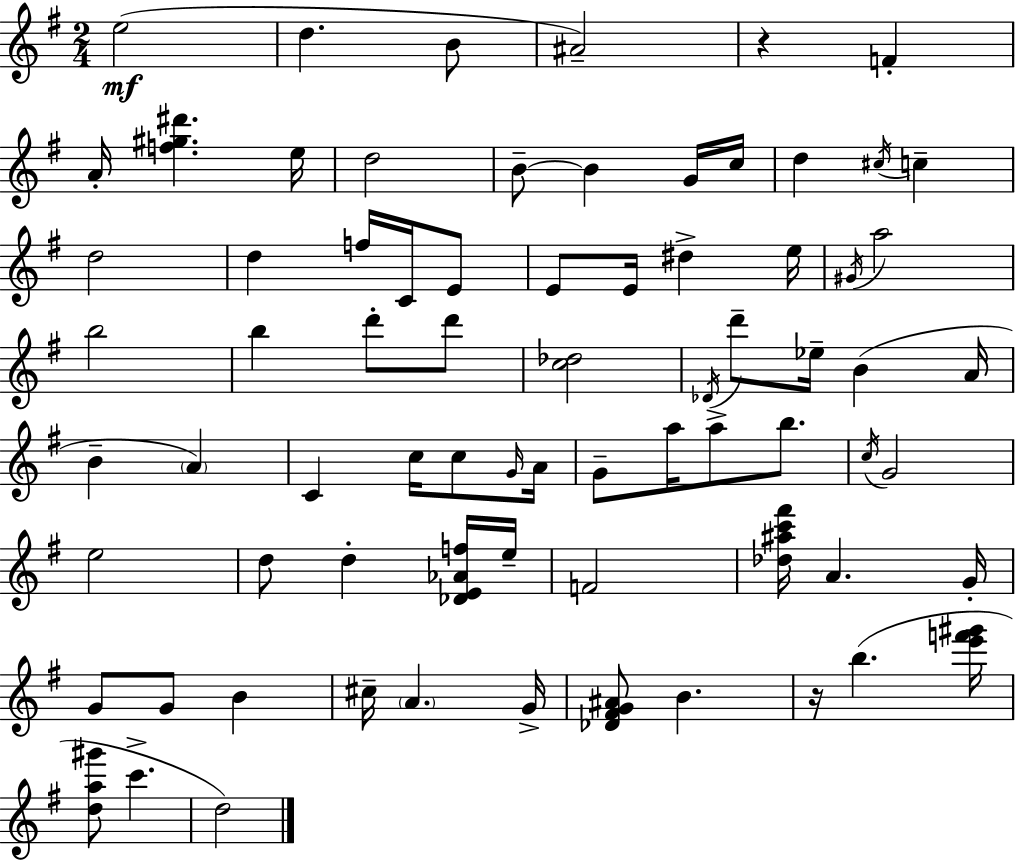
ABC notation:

X:1
T:
M:2/4
L:1/8
K:Em
(!mf!e4 | d3 B | !tenuto!^A4) | z2 .=F2 |
.A/2 [=f^g^d']3 e/2 | d4 | !tenuto!B- B2 G/2 c/2 | d2 {/^c/2} !tenuto!=c2 |
d4 | d2 =f/2 C/2 E | E E/2 !accent!^d2 e/2 | {/^G/2} a4 |
b4 | b2 .d' d' | [c_d]4 | {/_D/2} !tenuto!=d' !tenuto!_e/2 (B2 A/2 |
!tenuto!B2 A2) | C2 c/2 c {G/2} A/2 | !tenuto!G a/2 !accent!a b3/2 | {/c/2} G4 |
e4 | d .d2 [_DE_A=f]/2 !tenuto!e/2 | =F4 | [_d^ac'f']/2 =A3 .G/2 |
G G B2 | !tenuto!^c/2 A3 !accent!G/2 | [_DFG^A] B3 | z/2 (b3 [e'=f'^g']/2 |
[da^g'] !accent!c'3 | d4) |]